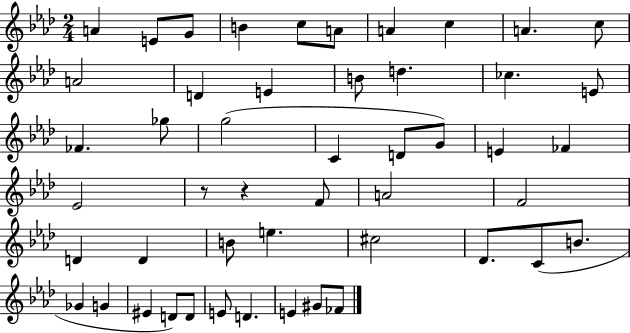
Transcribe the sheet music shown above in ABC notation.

X:1
T:
M:2/4
L:1/8
K:Ab
=A2 =E G | =B2 c =A | =A2 c2 | =A3 c |
=A4 | =D2 =E2 | =B =d3 | _c3 =E |
_F3 _g | (g4 | C2 =D G) | =E2 _F2 |
E4 | z z2 F | =A4 | F4 |
=D2 =D2 | =B =e3 | ^c4 | D3/2 (C =B3/2 |
_G2 =G2 | ^E2 =D) =D | =E =D3 | =E2 ^G _F |]